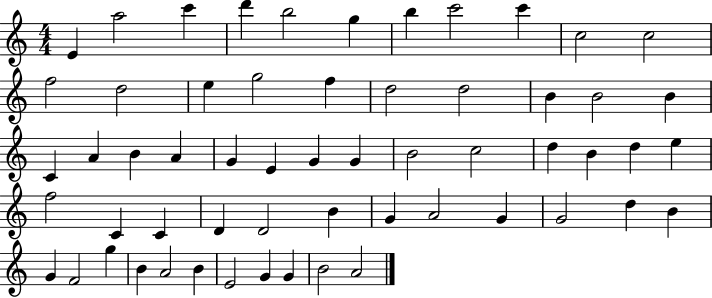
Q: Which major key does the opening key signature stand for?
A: C major